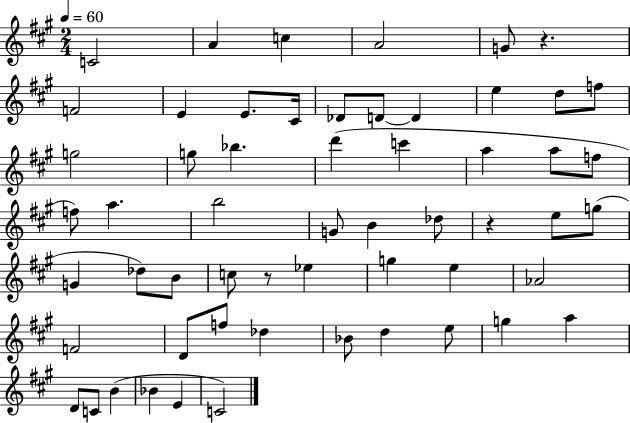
{
  \clef treble
  \numericTimeSignature
  \time 2/4
  \key a \major
  \tempo 4 = 60
  c'2 | a'4 c''4 | a'2 | g'8 r4. | \break f'2 | e'4 e'8. cis'16 | des'8 d'8~ d'4 | e''4 d''8 f''8 | \break g''2 | g''8 bes''4. | d'''4( c'''4 | a''4 a''8 f''8 | \break f''8) a''4. | b''2 | g'8 b'4 des''8 | r4 e''8 g''8( | \break g'4 des''8) b'8 | c''8 r8 ees''4 | g''4 e''4 | aes'2 | \break f'2 | d'8 f''8 des''4 | bes'8 d''4 e''8 | g''4 a''4 | \break d'8 c'8 b'4( | bes'4 e'4 | c'2) | \bar "|."
}